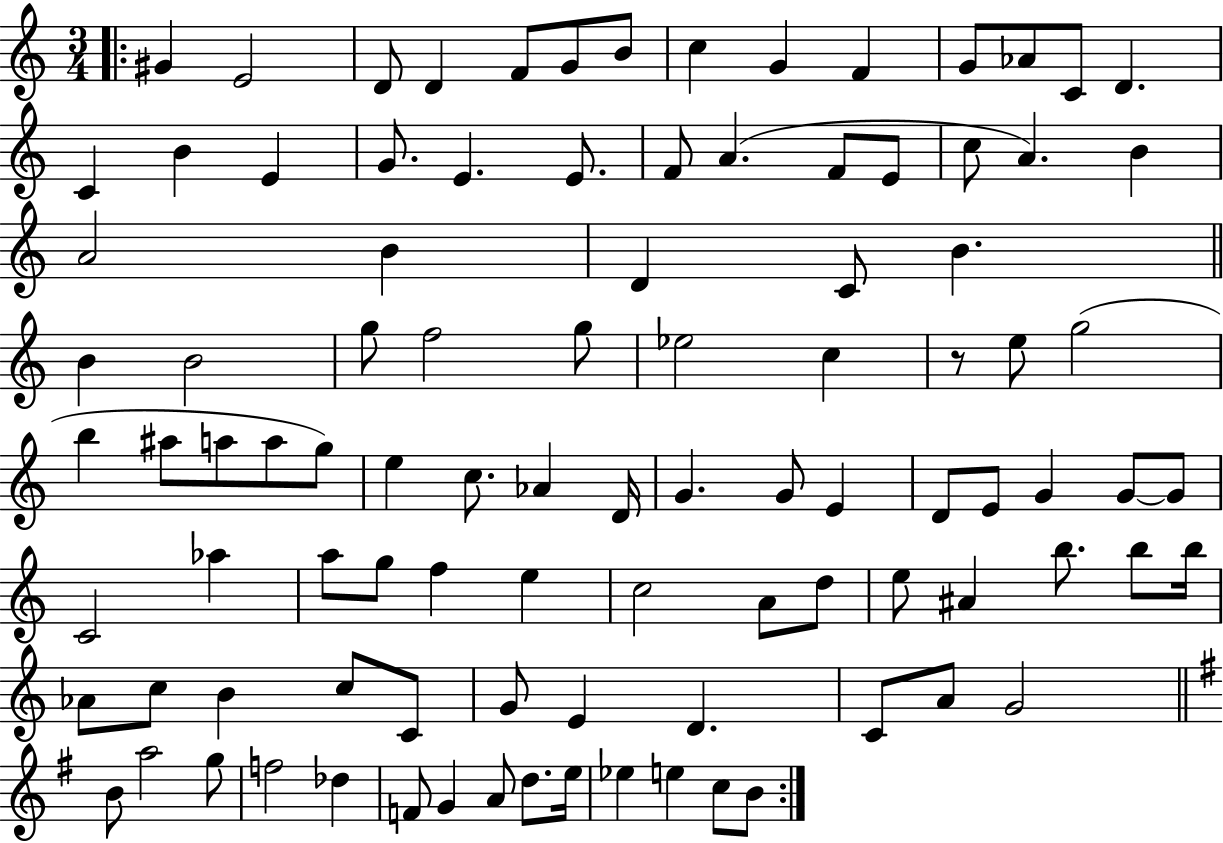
G#4/q E4/h D4/e D4/q F4/e G4/e B4/e C5/q G4/q F4/q G4/e Ab4/e C4/e D4/q. C4/q B4/q E4/q G4/e. E4/q. E4/e. F4/e A4/q. F4/e E4/e C5/e A4/q. B4/q A4/h B4/q D4/q C4/e B4/q. B4/q B4/h G5/e F5/h G5/e Eb5/h C5/q R/e E5/e G5/h B5/q A#5/e A5/e A5/e G5/e E5/q C5/e. Ab4/q D4/s G4/q. G4/e E4/q D4/e E4/e G4/q G4/e G4/e C4/h Ab5/q A5/e G5/e F5/q E5/q C5/h A4/e D5/e E5/e A#4/q B5/e. B5/e B5/s Ab4/e C5/e B4/q C5/e C4/e G4/e E4/q D4/q. C4/e A4/e G4/h B4/e A5/h G5/e F5/h Db5/q F4/e G4/q A4/e D5/e. E5/s Eb5/q E5/q C5/e B4/e